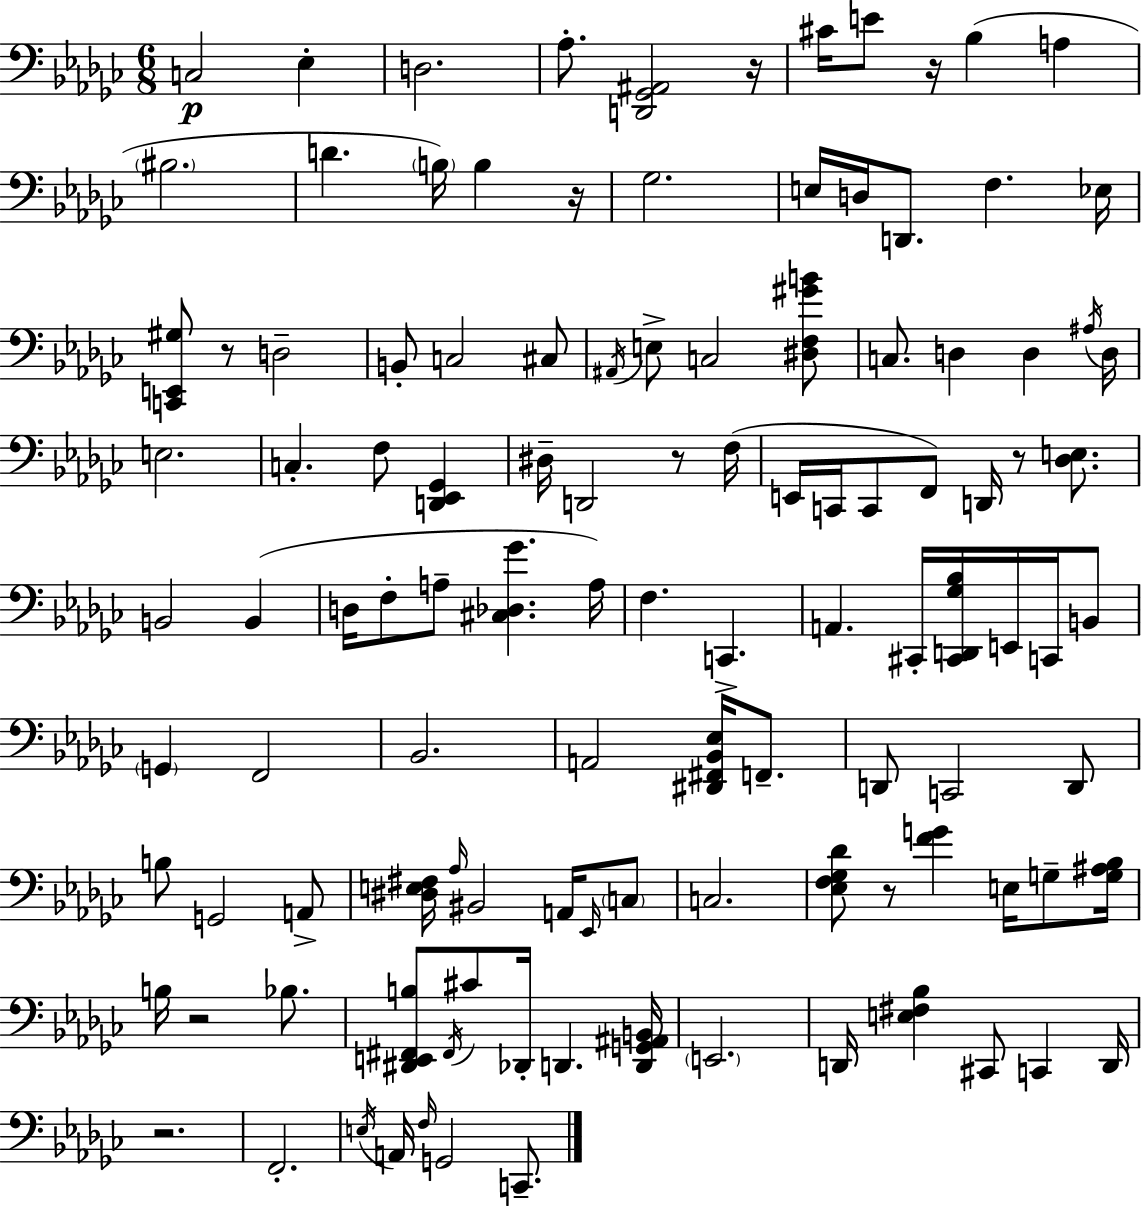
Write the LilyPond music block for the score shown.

{
  \clef bass
  \numericTimeSignature
  \time 6/8
  \key ees \minor
  c2\p ees4-. | d2. | aes8.-. <d, ges, ais,>2 r16 | cis'16 e'8 r16 bes4( a4 | \break \parenthesize bis2. | d'4. \parenthesize b16) b4 r16 | ges2. | e16 d16 d,8. f4. ees16 | \break <c, e, gis>8 r8 d2-- | b,8-. c2 cis8 | \acciaccatura { ais,16 } e8-> c2 <dis f gis' b'>8 | c8. d4 d4 \acciaccatura { ais16 } d16 | \break e2. | c4.-. f8 <d, ees, ges,>4 | dis16-- d,2 r8 f16( | e,16 c,16 c,8 f,8) d,16 r8 <des e>8. | \break b,2 b,4( | d16 f8-. a8-- <cis des ges'>4. a16) | f4. c,4.-> | a,4. cis,16-. <cis, d, ges bes>16 e,16 c,16 b,8 | \break \parenthesize g,4 f,2 | bes,2. | a,2 <dis, fis, bes, ees>16 f,8.-- | d,8 c,2 d,8 | \break b8 g,2 a,8-> | <dis e fis>16 \grace { aes16 } bis,2 a,16 \grace { ees,16 } \parenthesize c8 | c2. | <ees f ges des'>8 r8 <f' g'>4 e16 g8-- <g ais bes>16 | \break b16 r2 bes8. | <dis, e, fis, b>8 \acciaccatura { fis,16 } cis'8 des,16-. d,4. <d, g, ais, b,>16 | \parenthesize e,2. | d,16 <e fis bes>4 cis,8 c,4 d,16 | \break r2. | f,2.-. | \acciaccatura { e16 } a,16 \grace { f16 } g,2 c,8.-- | \bar "|."
}